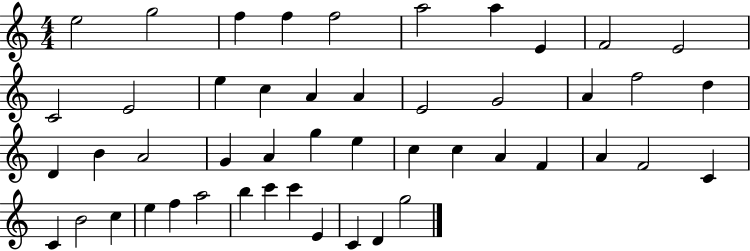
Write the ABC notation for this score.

X:1
T:
M:4/4
L:1/8
K:C
e4 g4 | f2 f2 f4 | a4 a2 E2 | F4 E4 |
C4 E4 | e2 c2 A2 A2 | E4 G4 | A2 f4 d2 |
D2 B2 A4 | G2 A2 g2 e2 | c2 c2 A2 F2 | A2 F4 C2 |
C2 B4 c2 | e2 f2 a4 | b2 c'2 c'2 E2 | C2 D2 g4 |]